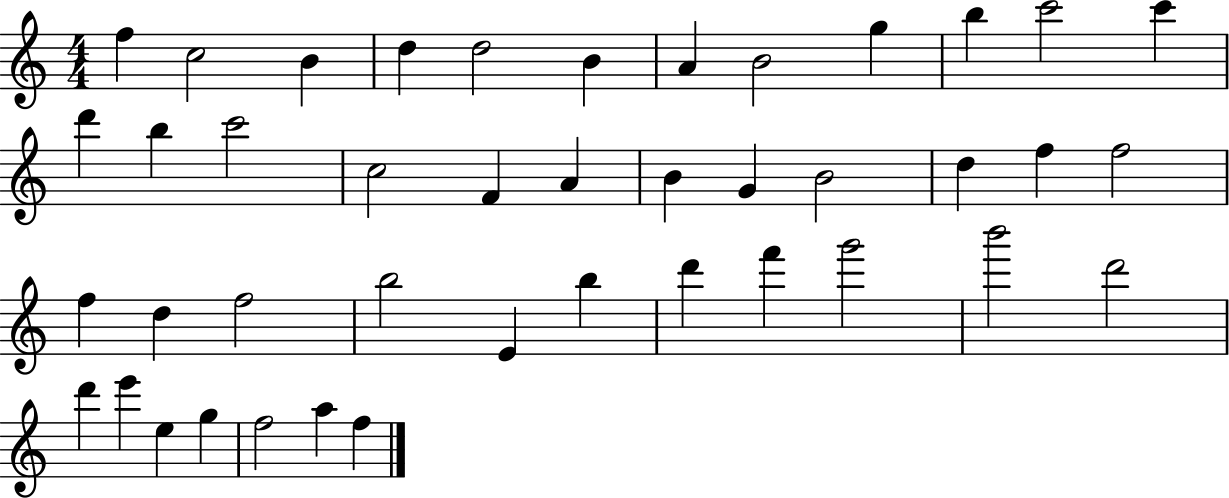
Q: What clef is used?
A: treble